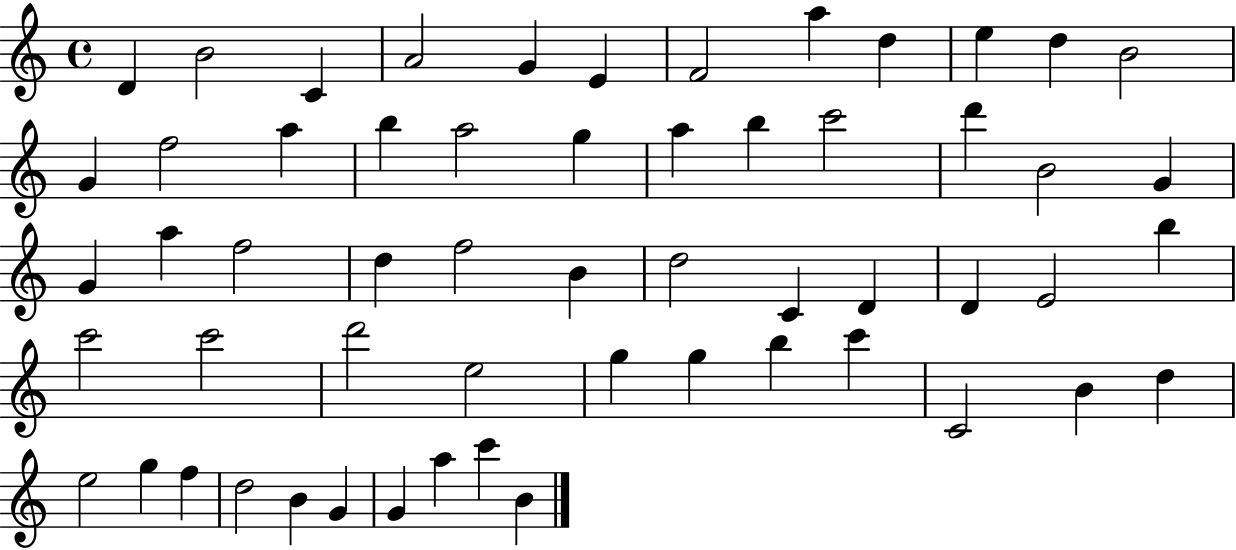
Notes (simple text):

D4/q B4/h C4/q A4/h G4/q E4/q F4/h A5/q D5/q E5/q D5/q B4/h G4/q F5/h A5/q B5/q A5/h G5/q A5/q B5/q C6/h D6/q B4/h G4/q G4/q A5/q F5/h D5/q F5/h B4/q D5/h C4/q D4/q D4/q E4/h B5/q C6/h C6/h D6/h E5/h G5/q G5/q B5/q C6/q C4/h B4/q D5/q E5/h G5/q F5/q D5/h B4/q G4/q G4/q A5/q C6/q B4/q